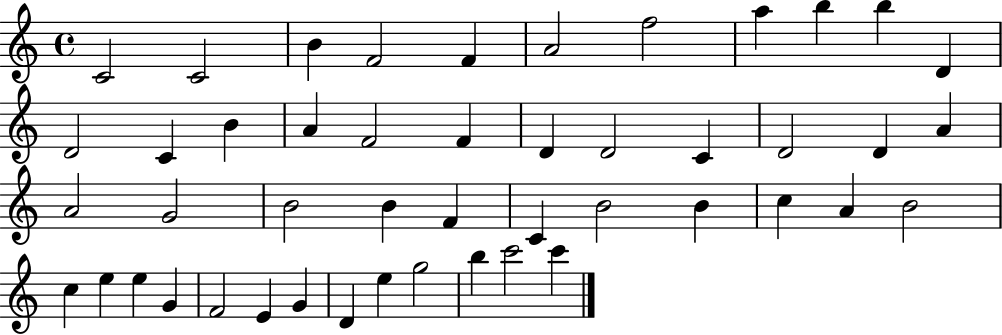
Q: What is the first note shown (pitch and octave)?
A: C4